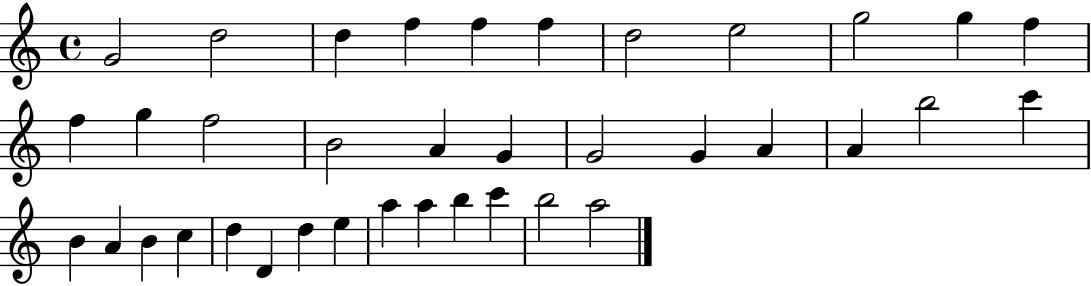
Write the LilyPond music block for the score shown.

{
  \clef treble
  \time 4/4
  \defaultTimeSignature
  \key c \major
  g'2 d''2 | d''4 f''4 f''4 f''4 | d''2 e''2 | g''2 g''4 f''4 | \break f''4 g''4 f''2 | b'2 a'4 g'4 | g'2 g'4 a'4 | a'4 b''2 c'''4 | \break b'4 a'4 b'4 c''4 | d''4 d'4 d''4 e''4 | a''4 a''4 b''4 c'''4 | b''2 a''2 | \break \bar "|."
}